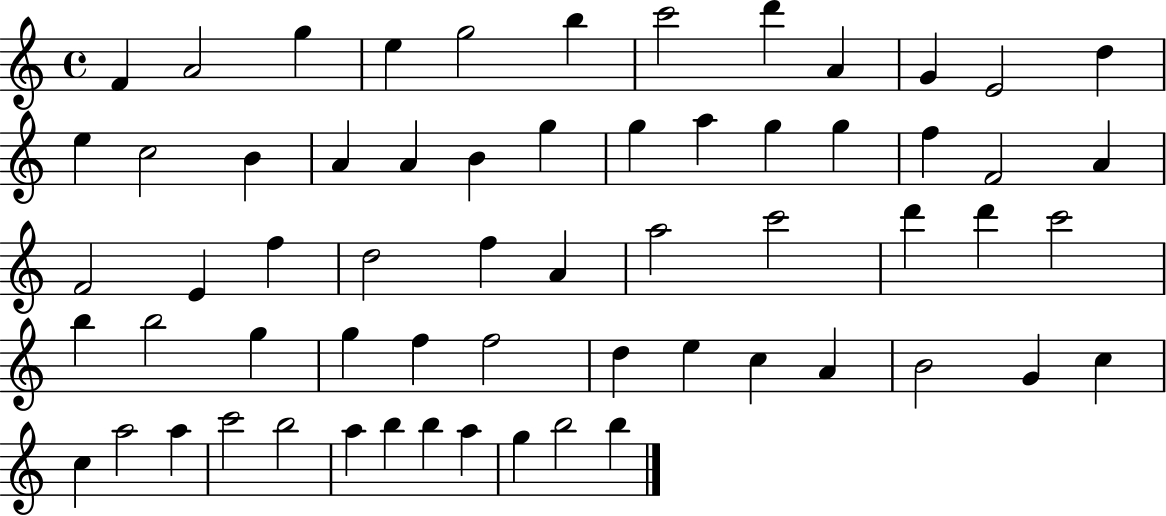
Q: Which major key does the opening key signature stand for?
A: C major